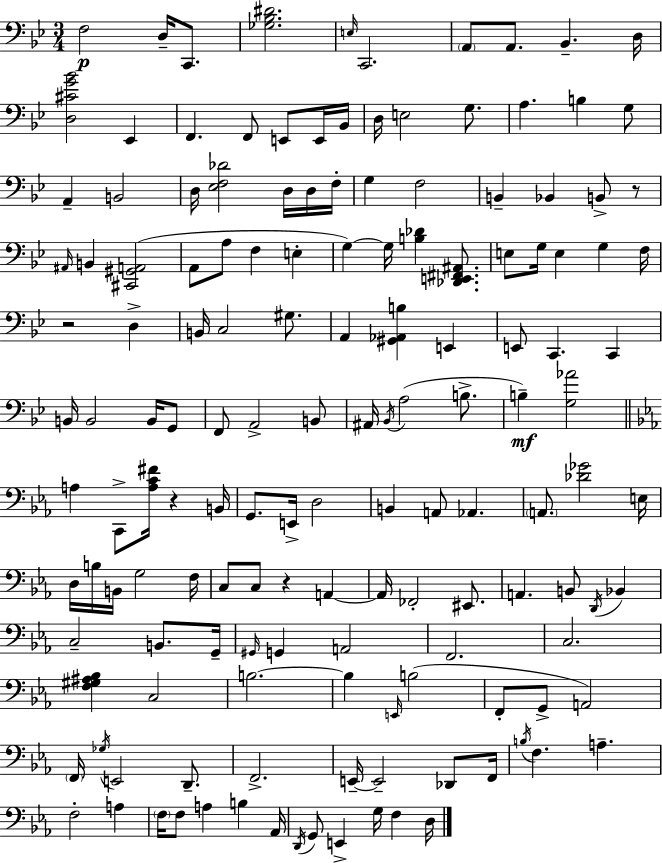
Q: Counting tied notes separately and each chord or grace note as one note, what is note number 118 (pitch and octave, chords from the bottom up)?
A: G2